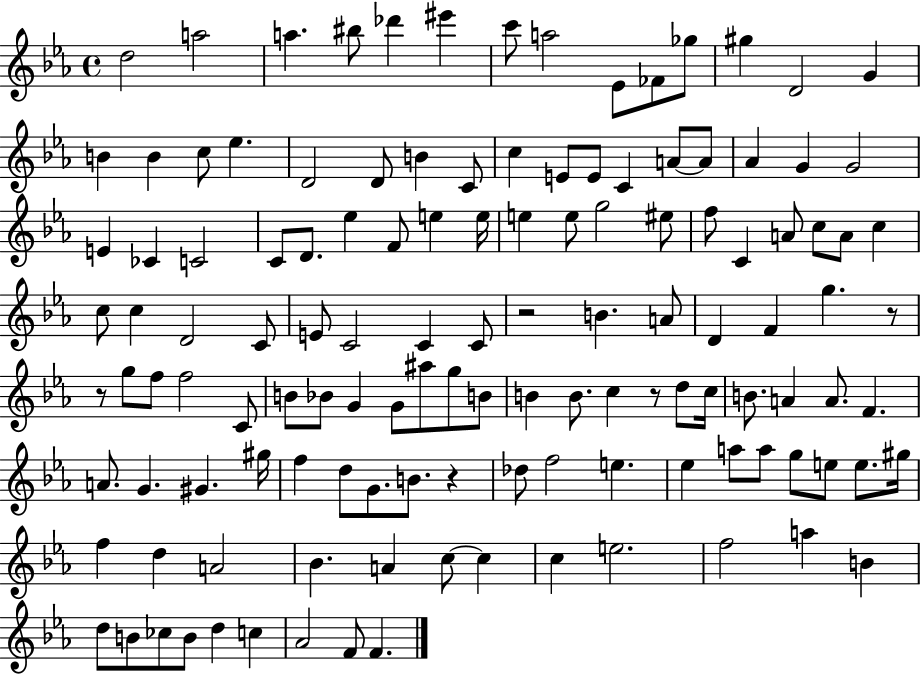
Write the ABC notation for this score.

X:1
T:
M:C
L:1/8
K:Eb
d4 =a4 | =a3 ^b _d'2 ^e'2 | c' =a4 E _F _g | ^g2 D4 =G2 |
=B2 =B2 c e3 | D4 D =B2 C | c2 =E =E C2 =A- =A | A2 G2 G4 |
=E2 _C2 =C4 | C D3/2 e2 F =e2 =e/2 | =e2 =e g4 ^e | f C2 =A c =A c2 |
c c2 D4 C | =E C4 C2 C | z4 =B3 =A | D2 F2 g3 z |
z g f f4 C | =B _B G2 G ^a g =B | =B2 =B3/2 c2 z d c/2 | =B3/2 =A2 =A3/2 F3 |
=A3/2 G3 ^G3 ^g/2 | f2 d G3/2 =B3/2 z2 | _d f4 =e3 | e2 =a =a g =e =e3/2 ^g/2 |
f2 d2 =A4 | B3 =A2 c- c2 | c2 =e6 | f4 =a2 =B2 |
d =B _c =B d2 =c2 | A4 F F3 |]